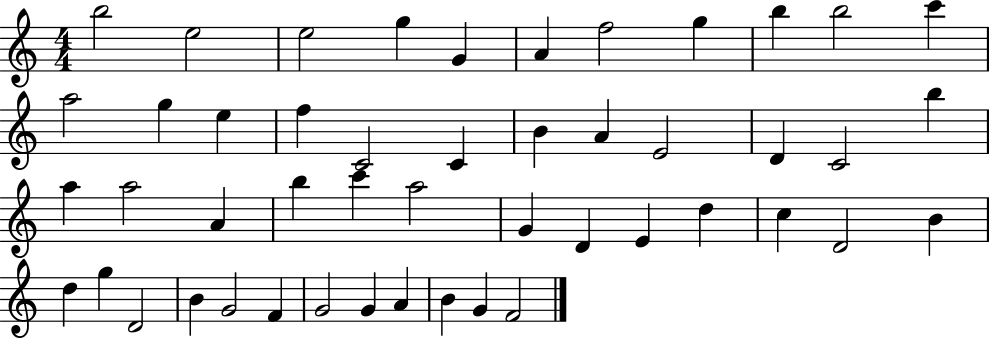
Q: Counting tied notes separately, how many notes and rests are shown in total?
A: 48